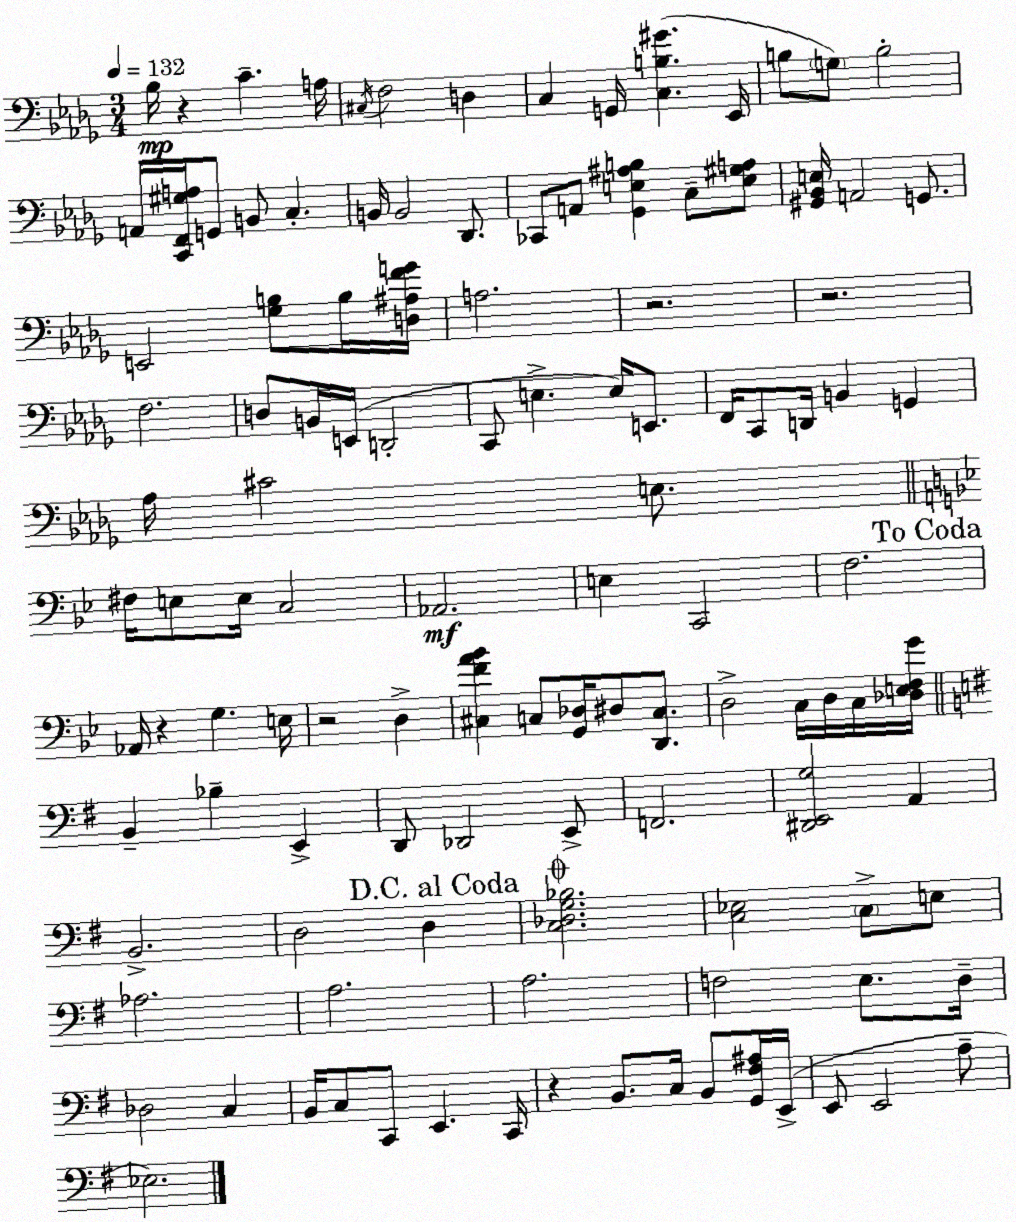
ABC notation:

X:1
T:
M:3/4
L:1/8
Q:1/4=132
K:Bbm clef=bass
!mp!B,/2 z2 !tenuto!C3 =A,/2 | {/^C,/2} F,4 =D,2 | C,2 =G,,/2 ([C,=B,^G]3 E,,/2 | =B, =G,) .=B,4 |
=A,,/2 [C,,F,,^G,=A,]/2 =G,, =B,, .C,3 | =B,,/2 =B,,4 D,,3/2 | _C,, =A,, [G,,=E,^A,=B,]2 !tenuto!=C, [=E,^G,=A,] | [^G,,B,,=E,]/2 =A,,4 =G,,3/2 |
=E,,4 [G,=B,] =B,/2 [=D,^A,F=G]/2 | =A,6 | z6 | z6 |
F,6 | =D, =B,,/2 (=E,,/2 .=D,,4 | C,, !accent!=E,3 =E,/2) =E,,3/2 | F,,/2 C,, =D,,/2 =B,,2 =G,,2 |
A,/2 ^C4 =E,3/2 ||
K:Bb clef=bass
^F,/2 =E, =E,/2 C,4 | !mf!_A,,6 | =E,2 C,,4 | F,6 "^To Coda"|
_A,,/2 z2 G,3 =E,/2 | z4 !accent!D,2 | [^C,FAB]2 =C, [G,,_D,]/2 ^D, [=D,,=C,]3/2 | !accent!D,4 C,/2 D,/2 C,/2 [_D,=E,F,G]/2 ||
K:Em clef=bass
!tenuto!B,,2 !tenuto!_B,2 !accent!E,,2 | D,, _D,,4 !accent!E,, | =F,,6 | [^D,,E,,G,]4 A,,2 |
!accent!B,,6 | D,4 D,2 "^D.C. al Coda"| !coda![C,_D,G,_B,]6 | [C,_E,]4 !accent!C, =E, |
_A,6 | A,6 | A,6 | =F,4 E,3/2 !tenuto!D,/2 |
_D,4 C,2 | B,,/2 C, C,, E,,3 C,,/2 | z2 B,,3/2 C,/2 B,, [G,,F,^A,]/2 (!accent!E,,/2 | E,, E,,4 !tenuto!A, |
_E,6) |]